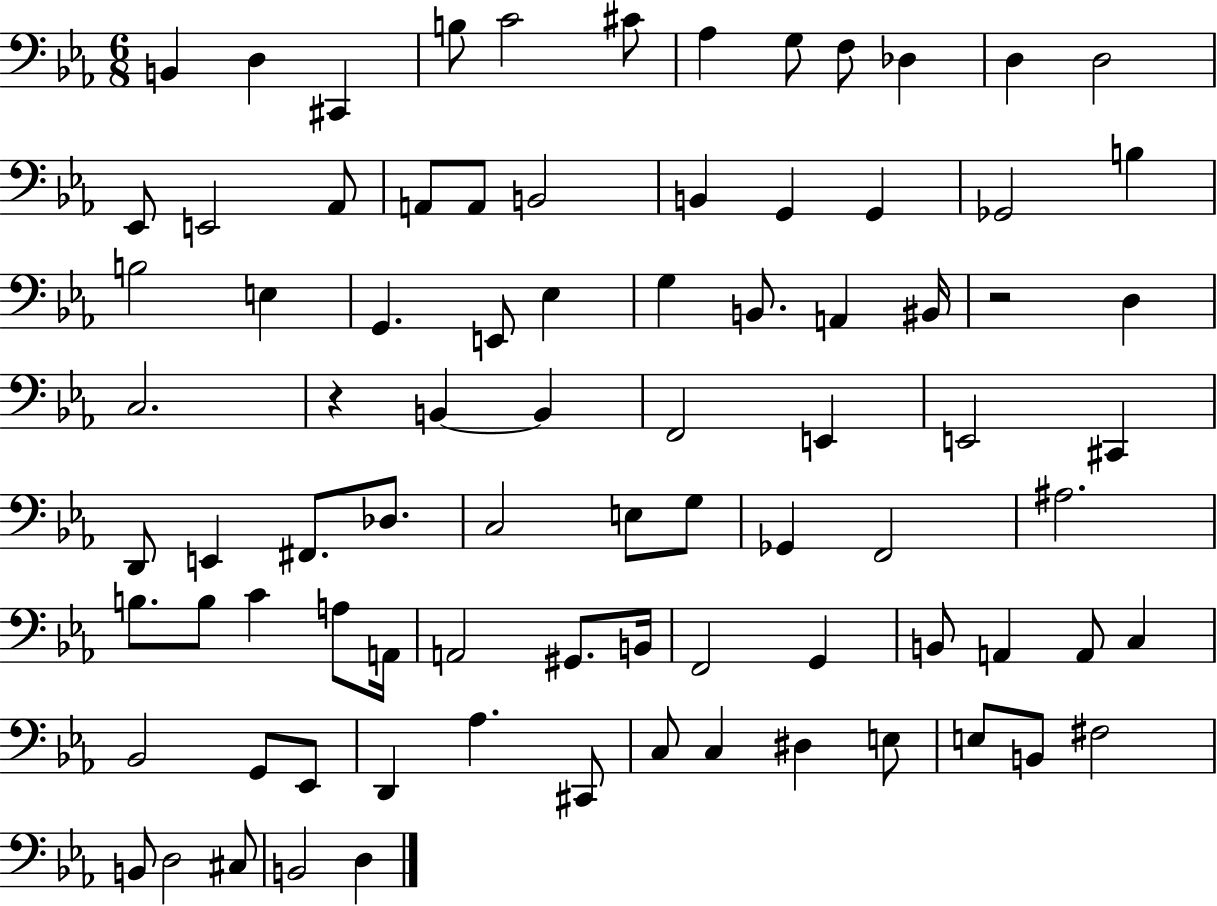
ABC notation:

X:1
T:
M:6/8
L:1/8
K:Eb clef=bass
=B,,2 D,2 ^C,,2 | =B, C4 ^C | A,2 G, F, _D,2 | D,2 D,4 |
E,, =E,,4 A,, | =A,, =A,, =B,,4 | =B,,2 G,,2 G,,2 | _G,,4 =B,2 |
=B,4 =E,2 | G,,3 =E,, _E,2 | G,2 =B,,3/2 =A,,2 ^B,,/2 | z4 D,2 |
C,6 | z2 =B,,2- =B,,2 | F,,4 =E,,2 | =E,,4 ^C,,2 |
D,, =E,,2 ^F,,3/2 _D,3/2 | C,4 =E, G, | _G,,2 F,,4 | ^A,6 |
=B,3/2 =B, C2 =A, =A,,/2 | =A,,4 ^G,,3/2 =B,,/2 | F,,4 G,,2 | =B,, =A,,2 =A,, C,2 |
B,,4 G,, E,, | D,,2 A,3 ^C,, | C, C,2 ^D,2 =E, | =E, =B,, ^F,4 |
=B,, D,4 ^C, | =B,,4 D,2 |]